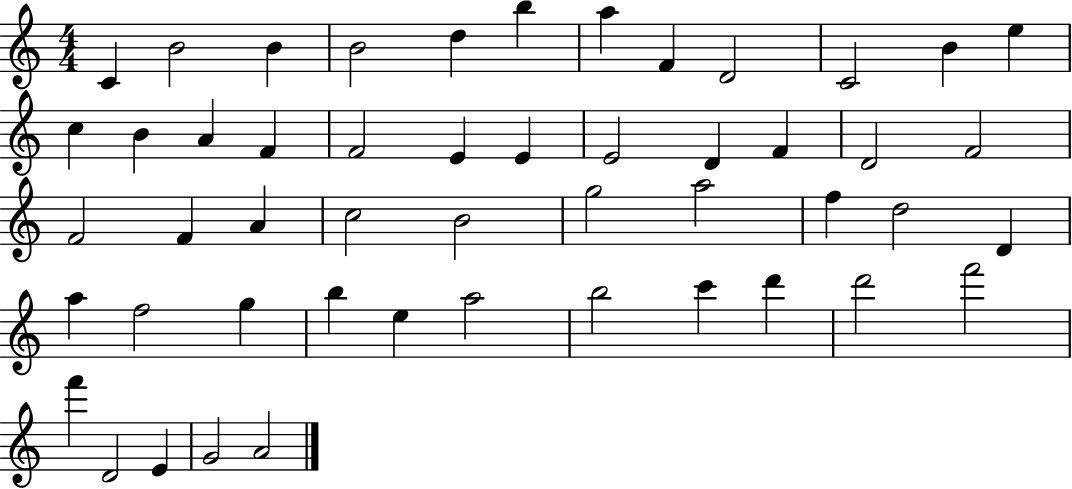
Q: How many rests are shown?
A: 0